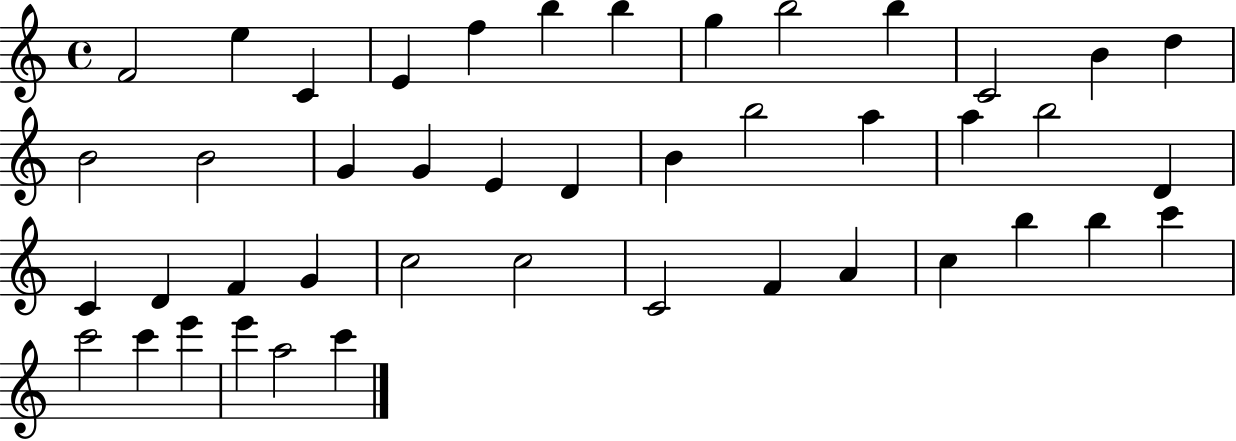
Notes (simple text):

F4/h E5/q C4/q E4/q F5/q B5/q B5/q G5/q B5/h B5/q C4/h B4/q D5/q B4/h B4/h G4/q G4/q E4/q D4/q B4/q B5/h A5/q A5/q B5/h D4/q C4/q D4/q F4/q G4/q C5/h C5/h C4/h F4/q A4/q C5/q B5/q B5/q C6/q C6/h C6/q E6/q E6/q A5/h C6/q